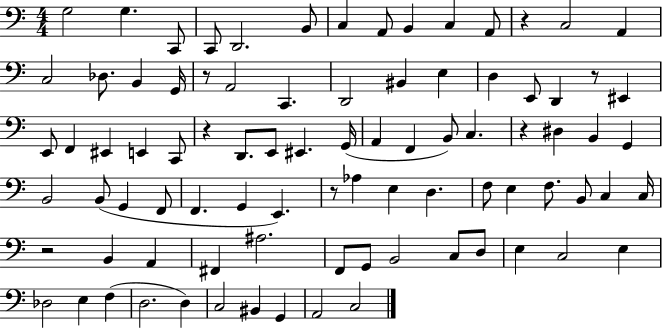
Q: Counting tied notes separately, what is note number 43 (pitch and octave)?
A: B2